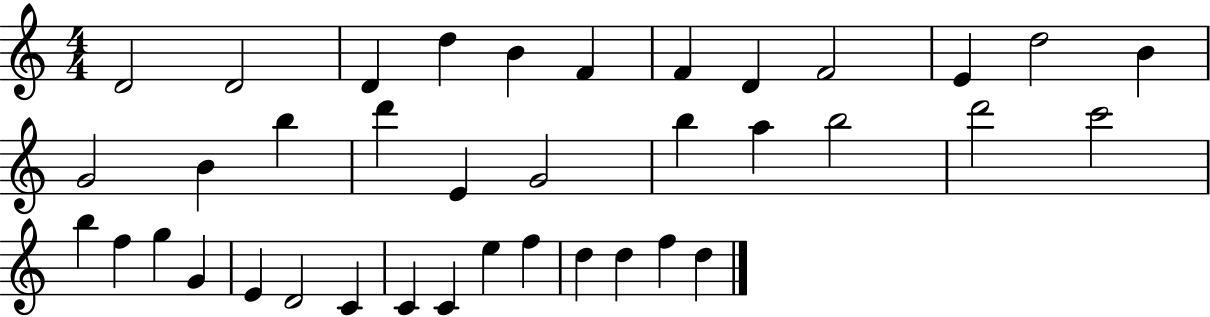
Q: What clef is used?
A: treble